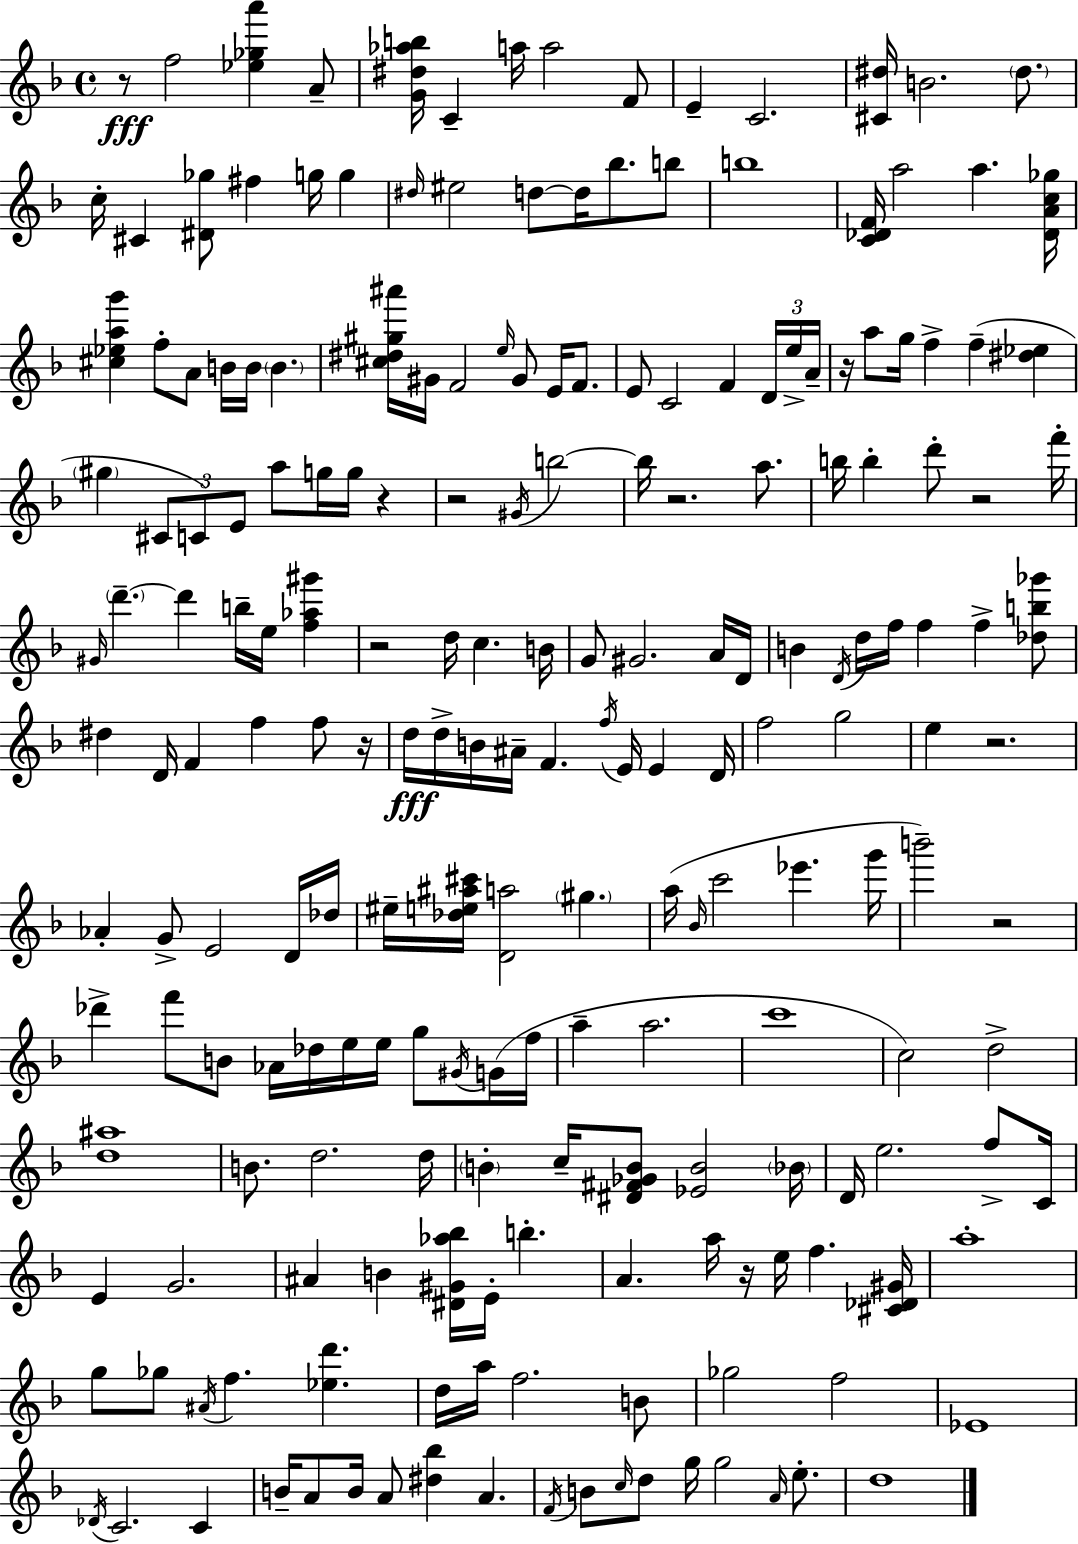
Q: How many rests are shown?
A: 11